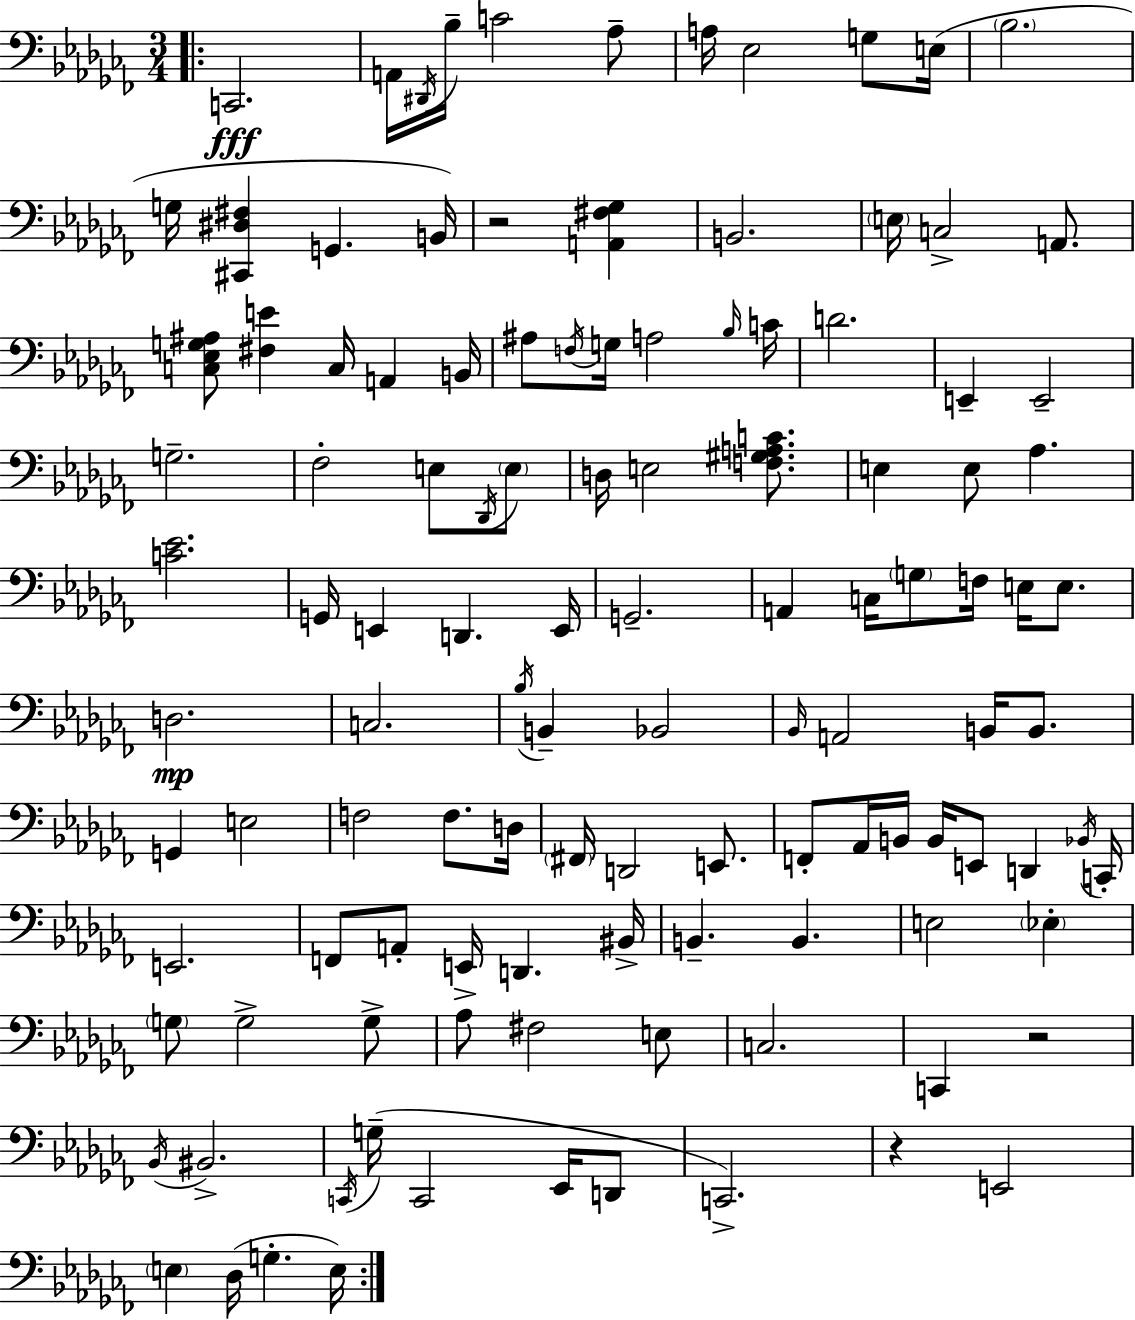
{
  \clef bass
  \numericTimeSignature
  \time 3/4
  \key aes \minor
  \repeat volta 2 { \bar ".|:" c,2.\fff | a,16 \acciaccatura { dis,16 } bes16-- c'2 aes8-- | a16 ees2 g8 e16( | \parenthesize bes2. | \break g16 <cis, dis fis>4 g,4. b,16) | r2 <a, fis ges>4 | b,2. | \parenthesize e16 c2-> a,8. | \break <c ees g ais>8 <fis e'>4 c16 a,4 b,16 | ais8 \acciaccatura { f16 } g16 a2 \grace { bes16 } c'16 | d'2. | e,4-- e,2-- | \break g2.-- | fes2-. e8 \acciaccatura { des,16 } \parenthesize e8 | d16 e2 <f gis a c'>8. | e4 e8 aes4. | \break <c' ees'>2. | g,16 e,4 d,4. e,16 | g,2.-- | a,4 c16 \parenthesize g8 f16 e16 e8. | \break d2.\mp | c2. | \acciaccatura { bes16 } b,4-- bes,2 | \grace { bes,16 } a,2 b,16 b,8. | \break g,4 e2 | f2 f8. d16 | \parenthesize fis,16 d,2 e,8. | f,8-. aes,16 b,16 b,16 e,8 d,4 \acciaccatura { bes,16 } c,16-. | \break e,2. | f,8 a,8-. e,16-> d,4. bis,16-> | b,4.-- b,4. | e2 \parenthesize ees4-. | \break \parenthesize g8 g2-> g8-> | aes8 fis2 e8 | c2. | c,4 r2 | \break \acciaccatura { bes,16 } bis,2.-> | \acciaccatura { c,16 } g16--( c,2 ees,16 d,8 | c,2.->) | r4 e,2 | \break \parenthesize e4 des16( g4.-. e16) | }
}